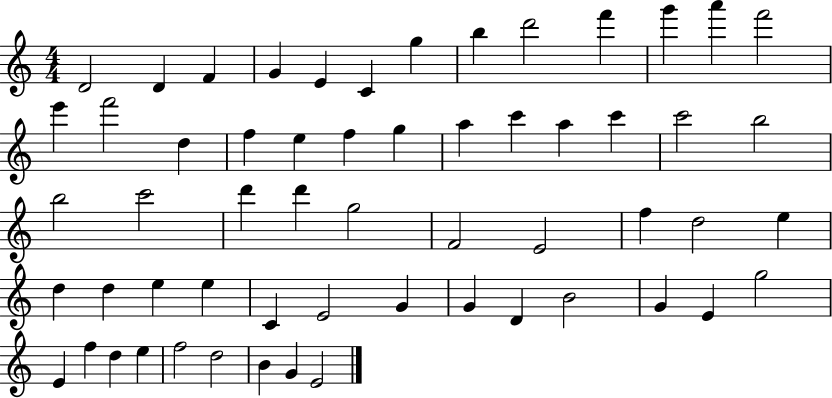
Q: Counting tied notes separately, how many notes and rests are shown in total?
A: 58